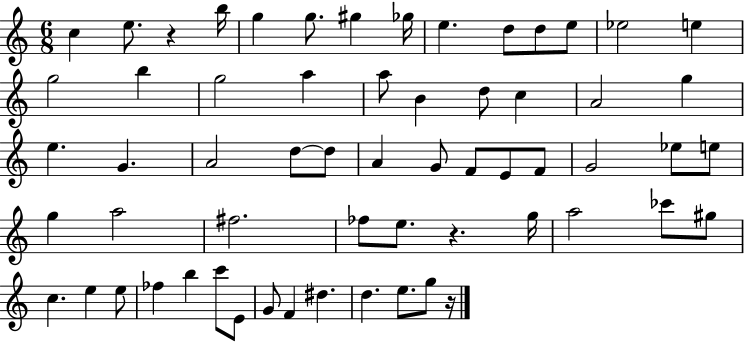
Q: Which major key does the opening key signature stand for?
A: C major